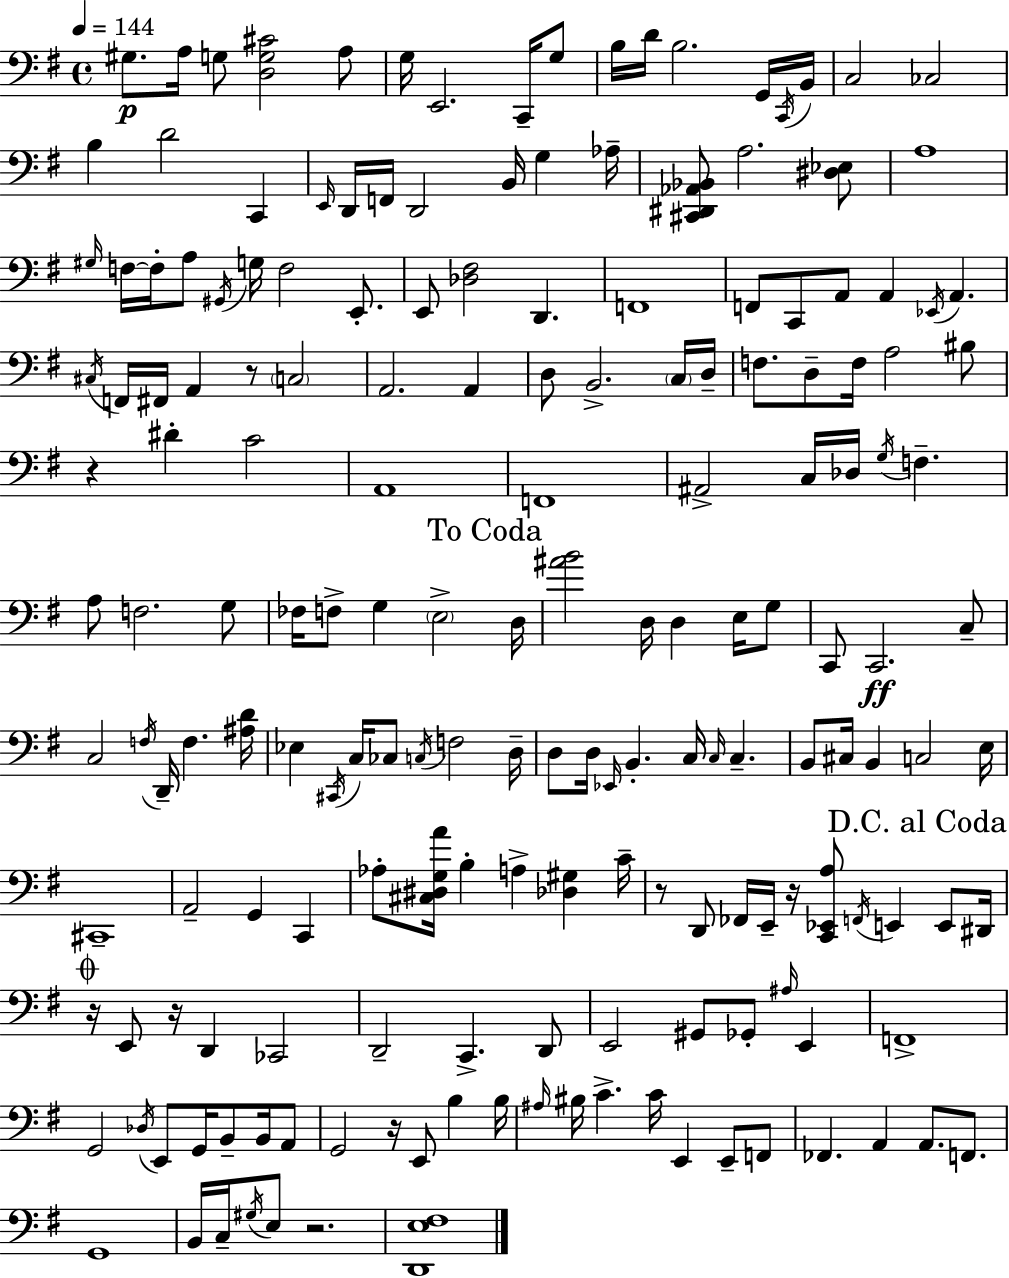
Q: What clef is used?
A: bass